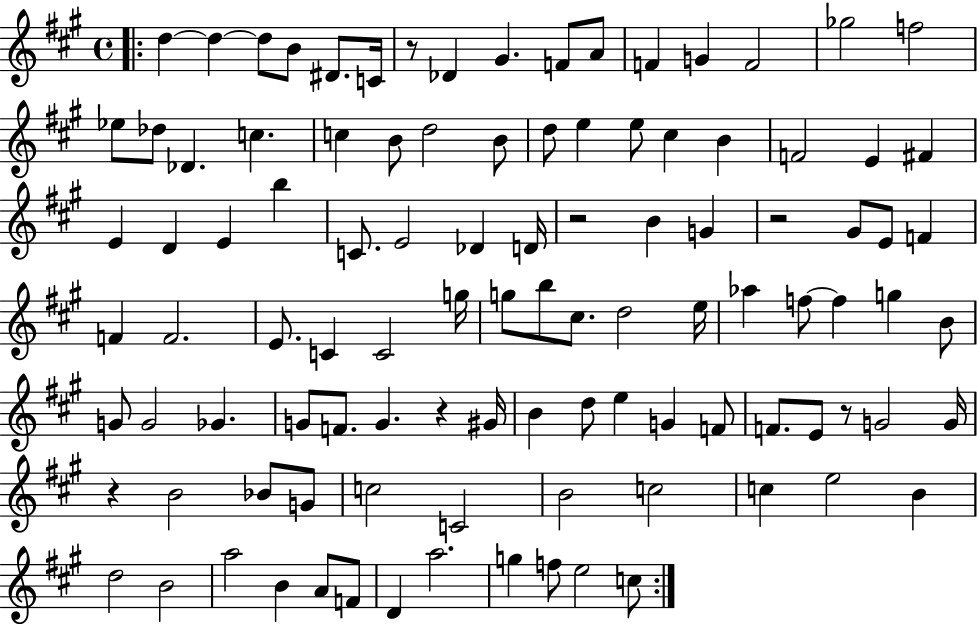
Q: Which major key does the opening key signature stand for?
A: A major